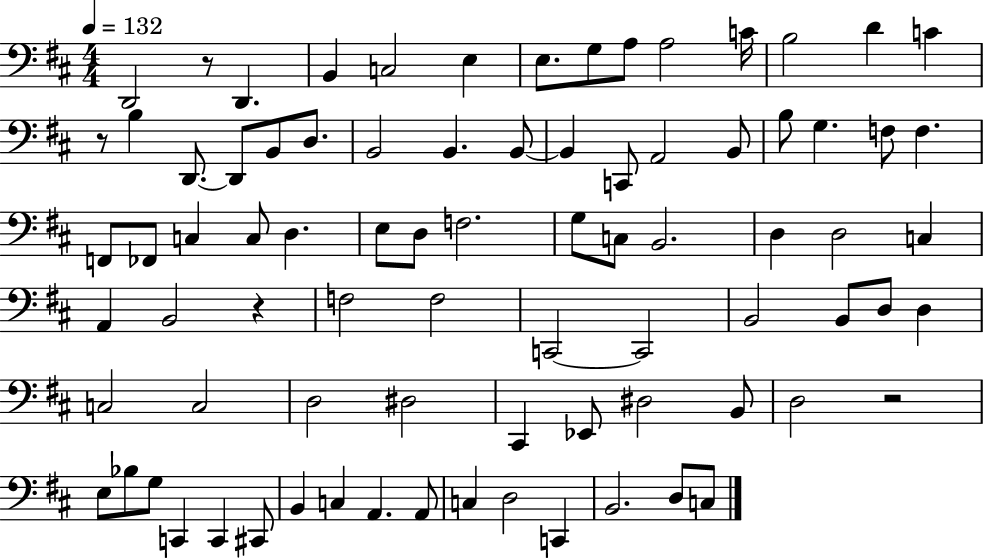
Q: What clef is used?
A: bass